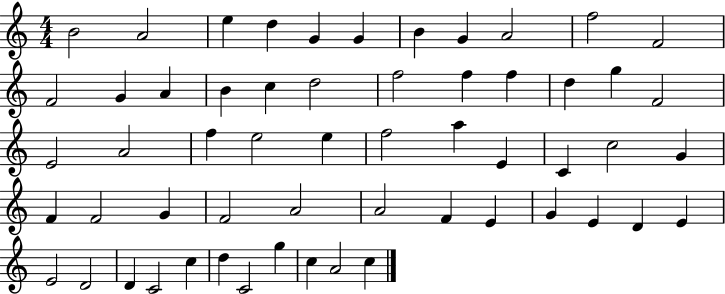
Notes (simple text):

B4/h A4/h E5/q D5/q G4/q G4/q B4/q G4/q A4/h F5/h F4/h F4/h G4/q A4/q B4/q C5/q D5/h F5/h F5/q F5/q D5/q G5/q F4/h E4/h A4/h F5/q E5/h E5/q F5/h A5/q E4/q C4/q C5/h G4/q F4/q F4/h G4/q F4/h A4/h A4/h F4/q E4/q G4/q E4/q D4/q E4/q E4/h D4/h D4/q C4/h C5/q D5/q C4/h G5/q C5/q A4/h C5/q